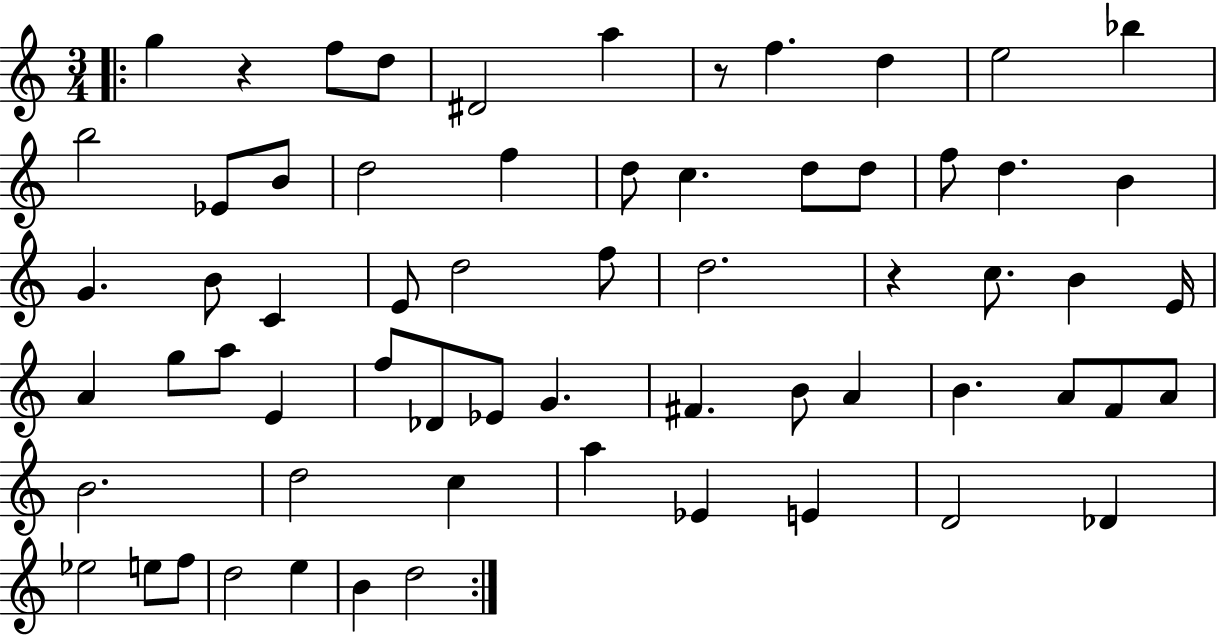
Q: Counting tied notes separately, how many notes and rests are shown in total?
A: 64